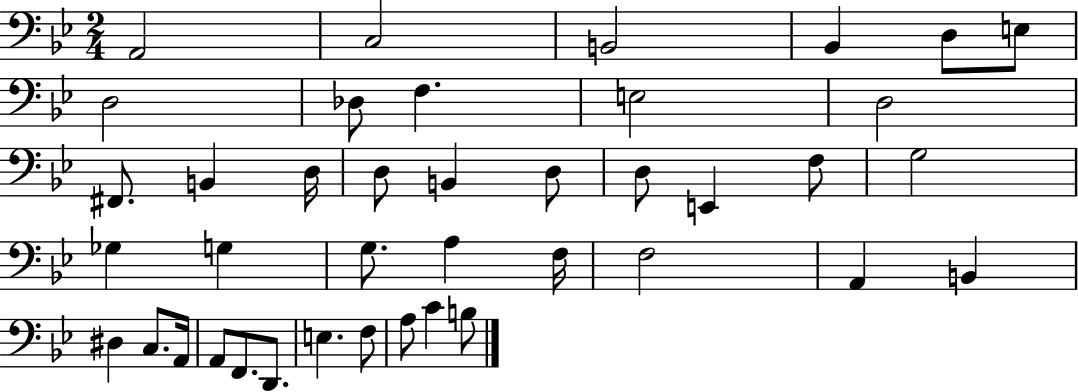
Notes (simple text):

A2/h C3/h B2/h Bb2/q D3/e E3/e D3/h Db3/e F3/q. E3/h D3/h F#2/e. B2/q D3/s D3/e B2/q D3/e D3/e E2/q F3/e G3/h Gb3/q G3/q G3/e. A3/q F3/s F3/h A2/q B2/q D#3/q C3/e. A2/s A2/e F2/e. D2/e. E3/q. F3/e A3/e C4/q B3/e